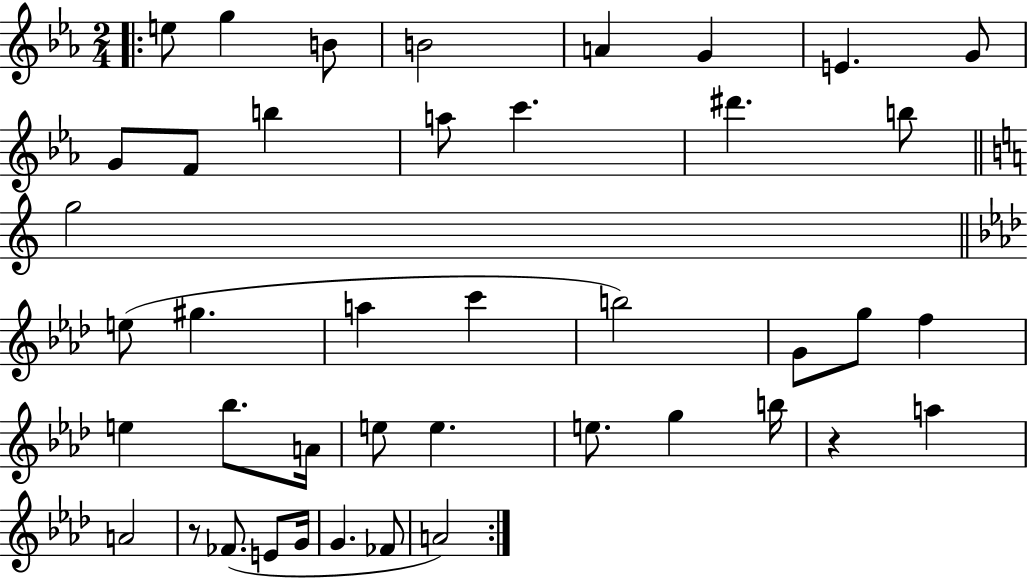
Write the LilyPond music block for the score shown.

{
  \clef treble
  \numericTimeSignature
  \time 2/4
  \key ees \major
  \repeat volta 2 { \bar ".|:" e''8 g''4 b'8 | b'2 | a'4 g'4 | e'4. g'8 | \break g'8 f'8 b''4 | a''8 c'''4. | dis'''4. b''8 | \bar "||" \break \key c \major g''2 | \bar "||" \break \key aes \major e''8( gis''4. | a''4 c'''4 | b''2) | g'8 g''8 f''4 | \break e''4 bes''8. a'16 | e''8 e''4. | e''8. g''4 b''16 | r4 a''4 | \break a'2 | r8 fes'8.( e'8 g'16 | g'4. fes'8 | a'2) | \break }
}